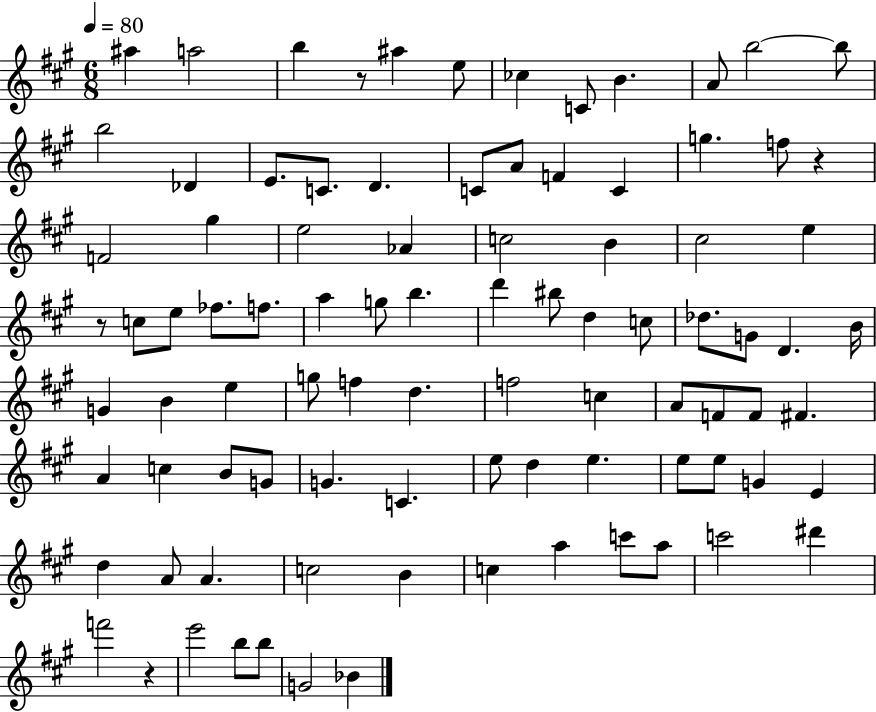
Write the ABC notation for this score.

X:1
T:
M:6/8
L:1/8
Q:1/4=80
K:A
^a2 =a4 | b2 z ^a2 e | _c2 =C B3 | A b4- b |
b4 _D2 | E3/2 =C3/2 D3 | =C A =F2 =C2 | =g3 =f z2 |
=F4 g2 | e4 _A2 | =c4 B2 | c4 e2 |
z =c e _f3/2 =f3/2 | a2 =g b3 | d'2 ^b d2 =c | _d3/2 =G =D3 B/2 |
=G2 B2 e2 | =g =f2 d3 | =f4 =c2 | A =F =F ^F3 |
A2 =c2 B =G | =G3 =C3 | e d2 e3 | e e =G2 E2 |
d2 A A3 | =c4 B2 | =c2 a2 =c' a | =c'4 ^d'2 |
=f'4 z2 | e'4 b b | =G4 _B2 |]